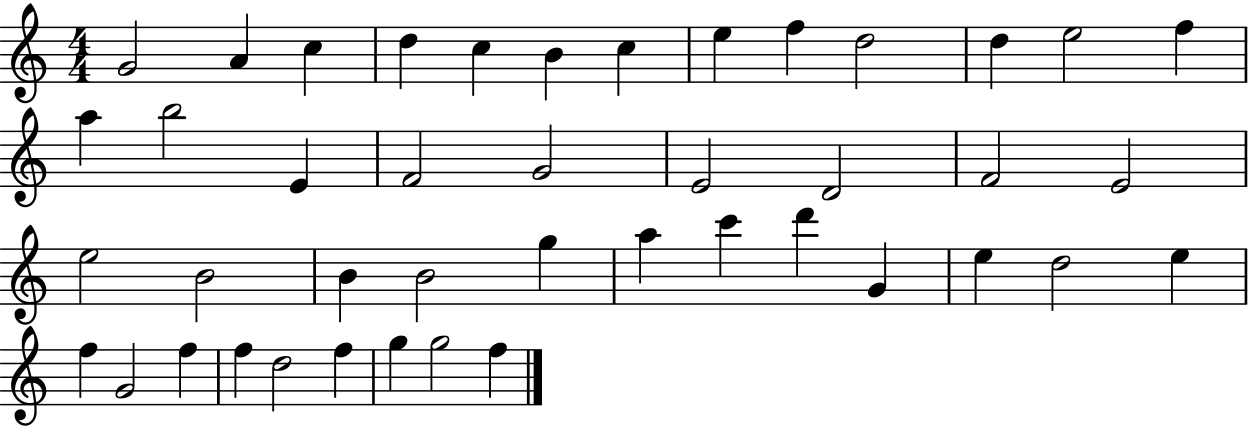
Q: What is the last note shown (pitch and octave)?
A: F5